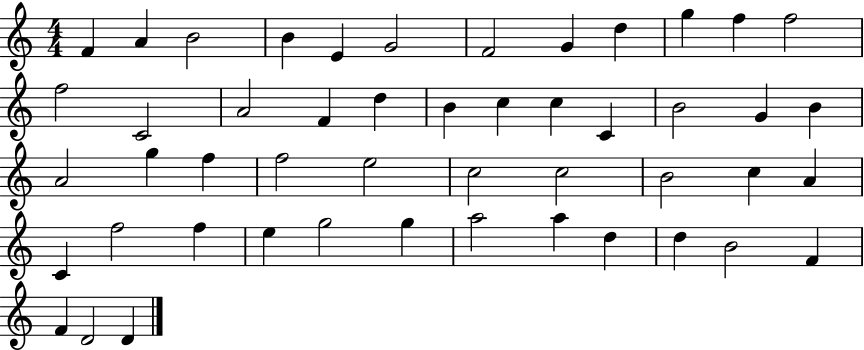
{
  \clef treble
  \numericTimeSignature
  \time 4/4
  \key c \major
  f'4 a'4 b'2 | b'4 e'4 g'2 | f'2 g'4 d''4 | g''4 f''4 f''2 | \break f''2 c'2 | a'2 f'4 d''4 | b'4 c''4 c''4 c'4 | b'2 g'4 b'4 | \break a'2 g''4 f''4 | f''2 e''2 | c''2 c''2 | b'2 c''4 a'4 | \break c'4 f''2 f''4 | e''4 g''2 g''4 | a''2 a''4 d''4 | d''4 b'2 f'4 | \break f'4 d'2 d'4 | \bar "|."
}